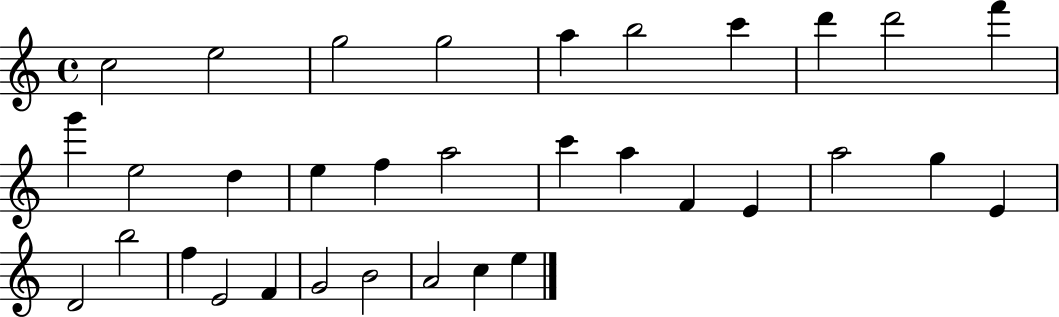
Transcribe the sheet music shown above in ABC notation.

X:1
T:
M:C
L:1/8
K:C
c4 e4 | g4 g4 | a2 b4 c'2 | d'2 d'4 f'2 |
g'2 e4 d2 | e2 f2 a4 | c'2 a2 F2 E2 | a4 g2 E2 |
D4 b4 | f2 E4 F2 | G4 B4 | A4 c2 e2 |]